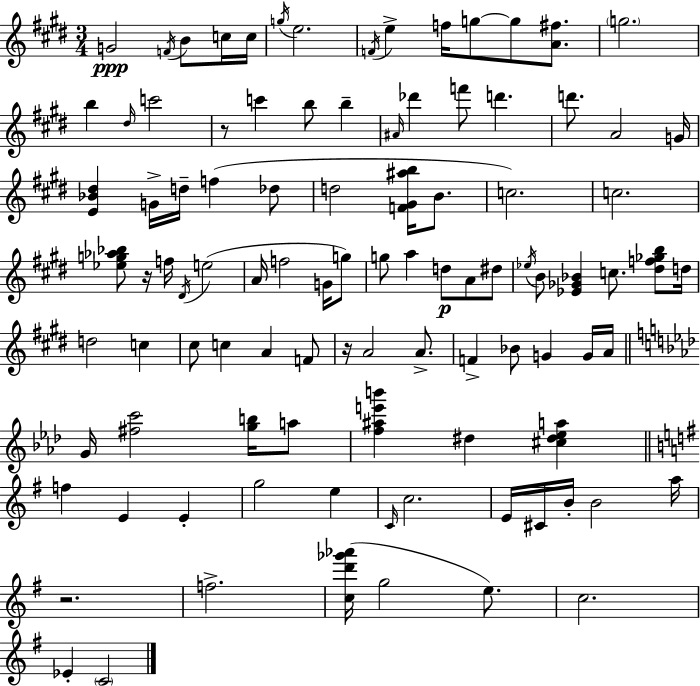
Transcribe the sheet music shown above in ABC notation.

X:1
T:
M:3/4
L:1/8
K:E
!ppp!=G4 {/=F/2} B =c/2 =c/2 | {/=g/2} e6 | {/=F/2} !accent!e2 =f/2 =g- =g [A^f]3/2 | =g6 |
b2 {d/2} =c'4 | z =c'2 b !tenuto!b2 | {^A/2} _d'2 =f' =d'3 | =d'3/2 A4 =G/2 |
[E_Bd]2 !accent!=G/2 !tenuto!=d/2 (=f2 _d | =d4 [=FG^ab]/2 B3/2 | =c6) | =c6 |
[_e=g_a_b] z/2 =f/2 {/D/2} (=e4 | A/2 =f4 =G/2 =g) | =g a2 !p!=d A ^d | {/_e/2} B [_E_G_B]2 =c3/2 [d=f_g=b] =d/2 |
=d4 =c2 | c =c2 A2 =F | z/2 A4 !accent!A3/2 | !accent!=F2 _B =G2 =G/2 A/2 ||
K:Fm
G/2 [^fc']4 [g=b]/2 =a | [f^a=e'=b']2 ^d2 [^c^d_e=a]2 ||
K:G
=f2 E2 .E2 | g4 e2 | {C/2} c6 | E/2 ^C/2 .B/2 B4 a/2 |
z6 | !accent!=f6 | ([cd'_g'_a']/2 =g4 e3/2) | c6 |
._E2 C4 |]